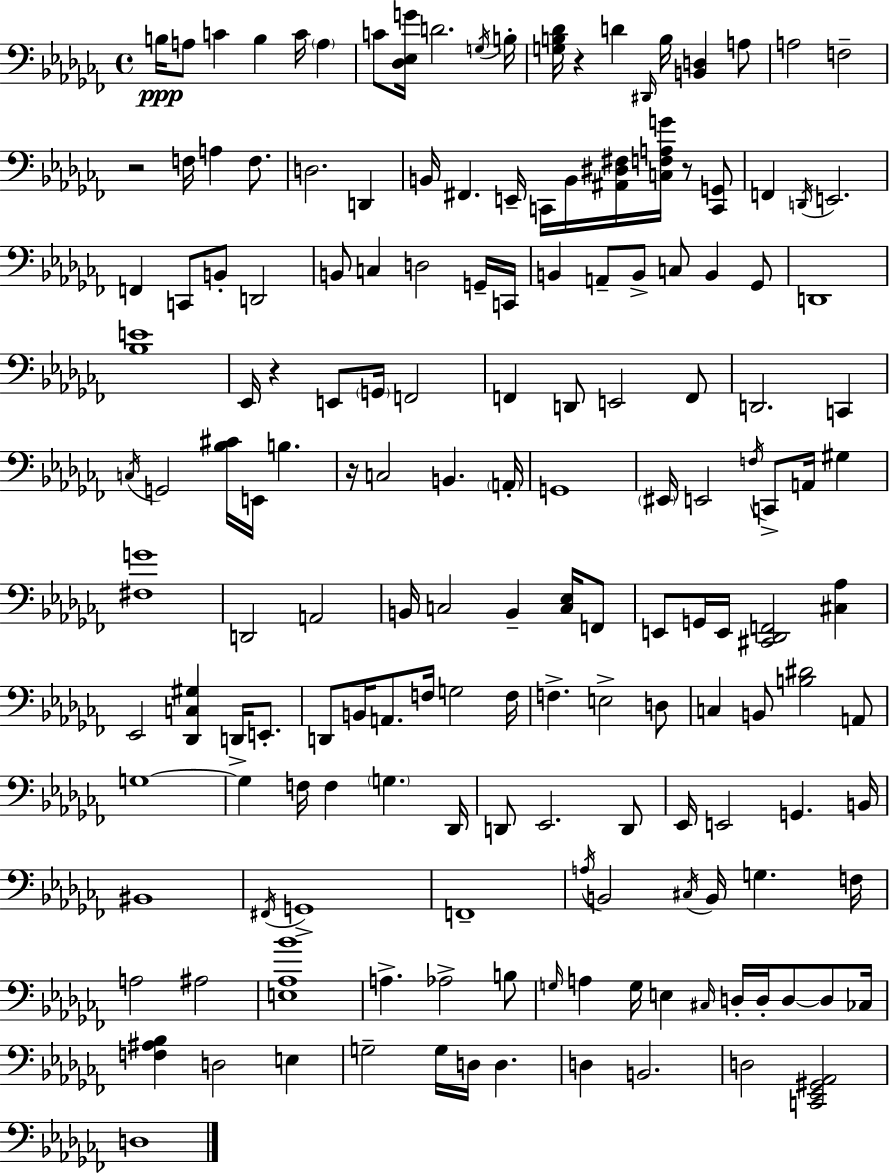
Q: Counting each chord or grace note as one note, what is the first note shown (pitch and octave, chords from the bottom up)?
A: B3